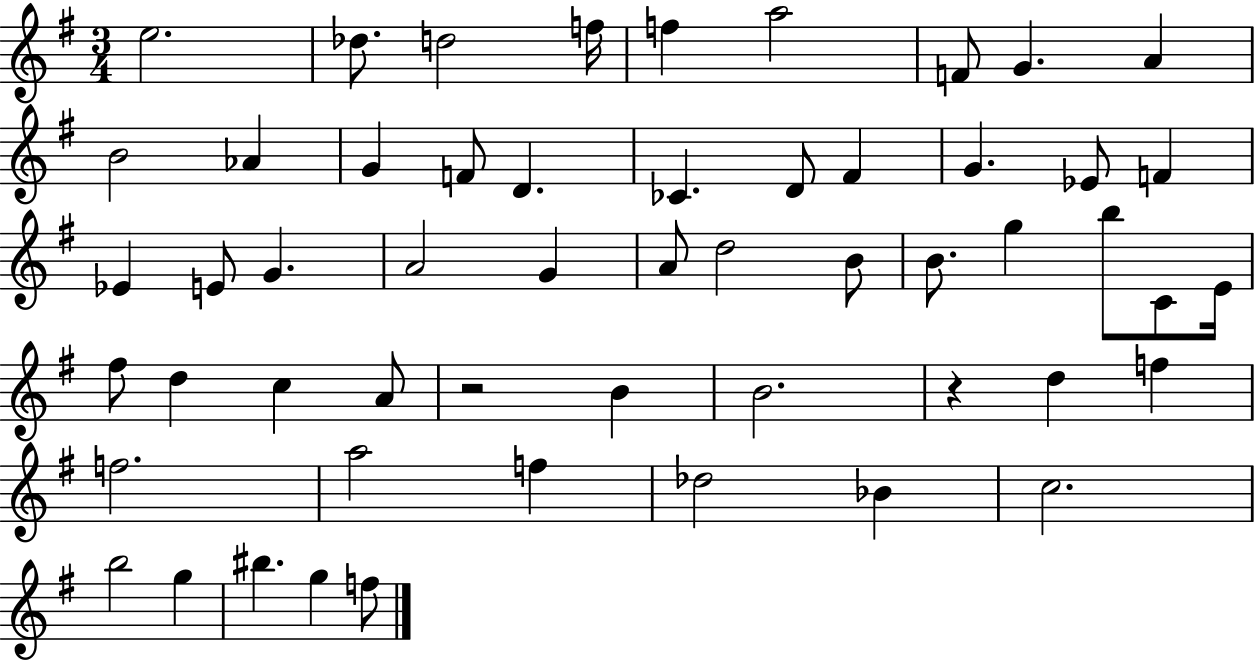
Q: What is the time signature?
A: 3/4